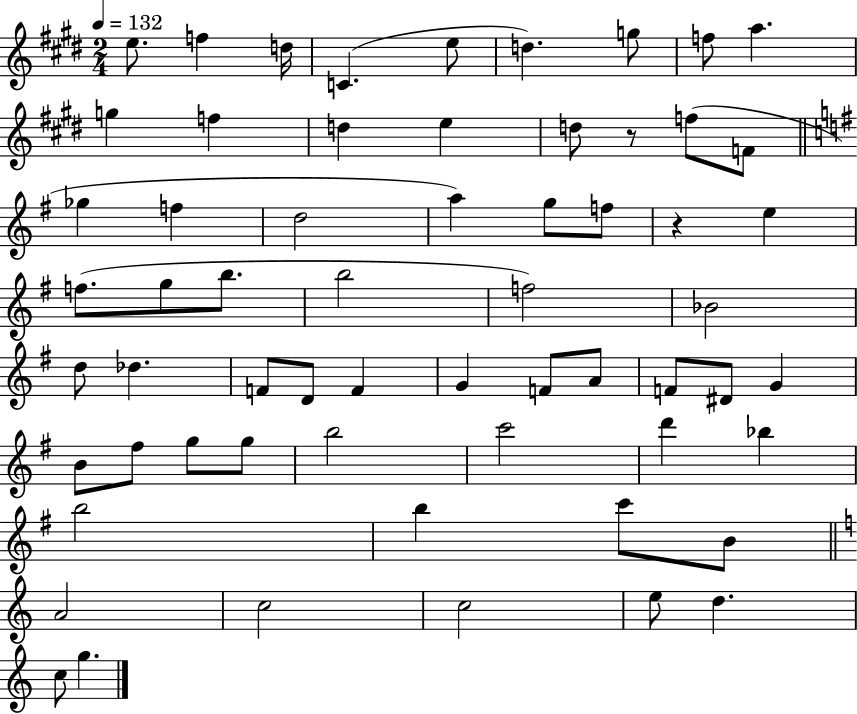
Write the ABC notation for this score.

X:1
T:
M:2/4
L:1/8
Q:1/4=132
K:E
e3/2 =f2 =d/2 | (=C3 e | =d3) =g | =f a3 |
=g2 =f2 | =d2 e2 | =d z (=f =F ||
K:G
_g2 =f2 | d4 | a2) g =f | z2 e2 |
(=f3/2 g b3/2 | b4 | =f4) | _B4 |
d _d3 | =F D =F2 | G2 =F A | =F ^D G2 |
B f g g | b4 | c'4 | d'2 _b2 |
b4 | b2 c' B ||
K:Am
A4 | c4 | c4 | e d3 |
c g3 |]